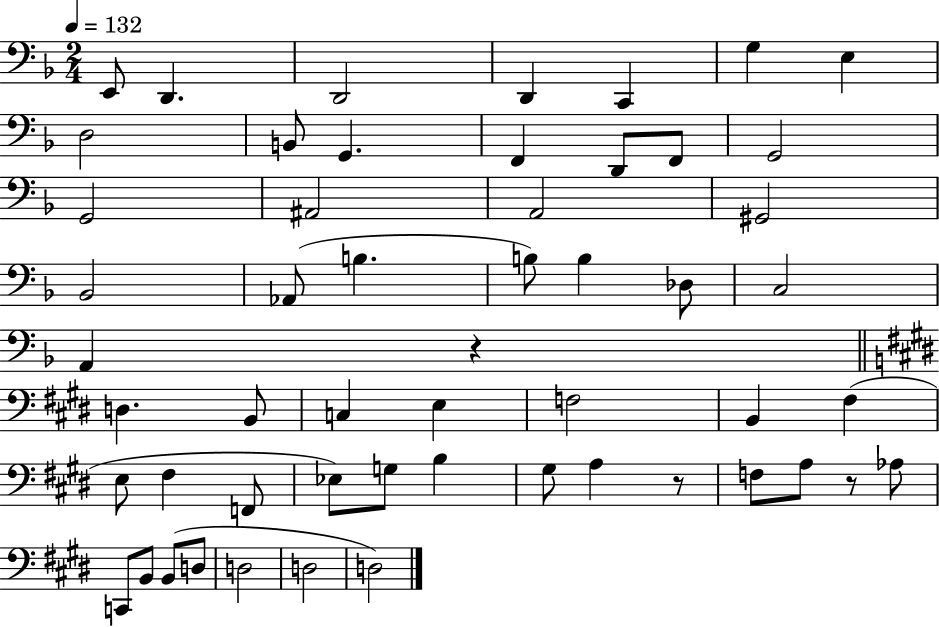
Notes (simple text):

E2/e D2/q. D2/h D2/q C2/q G3/q E3/q D3/h B2/e G2/q. F2/q D2/e F2/e G2/h G2/h A#2/h A2/h G#2/h Bb2/h Ab2/e B3/q. B3/e B3/q Db3/e C3/h A2/q R/q D3/q. B2/e C3/q E3/q F3/h B2/q F#3/q E3/e F#3/q F2/e Eb3/e G3/e B3/q G#3/e A3/q R/e F3/e A3/e R/e Ab3/e C2/e B2/e B2/e D3/e D3/h D3/h D3/h